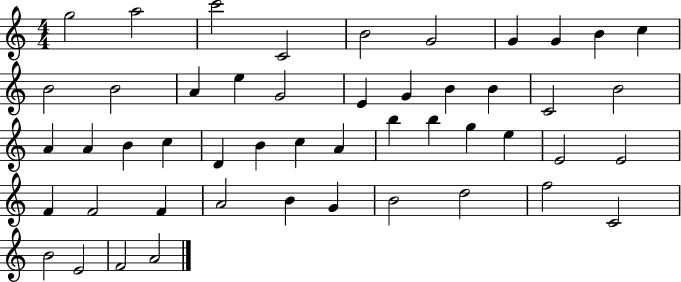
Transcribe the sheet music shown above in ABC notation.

X:1
T:
M:4/4
L:1/8
K:C
g4 a4 | c'4 C4 | B4 G4 | G2 G2 B2 c2 |
B4 B4 | A2 e2 G4 | E2 G2 B2 B2 | C4 B4 |
A2 A2 B2 c2 | D2 B2 c2 A2 | b2 b2 g2 e2 | E4 E4 |
F2 F4 F2 | A4 B2 G2 | B4 d4 | f4 C4 |
B4 E4 | F4 A4 |]